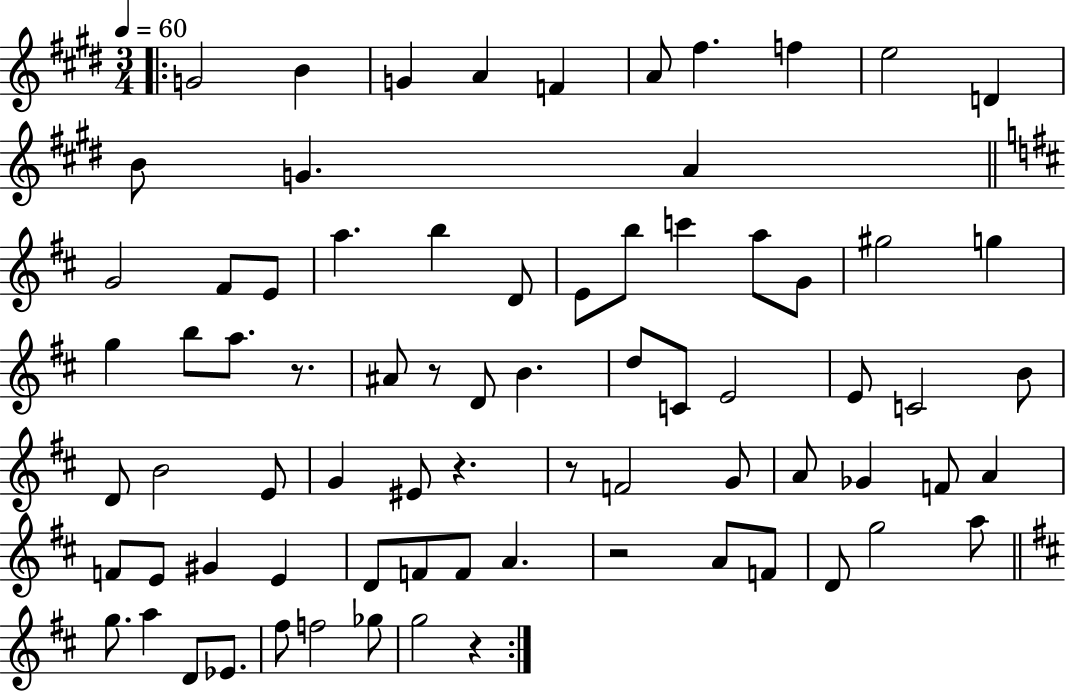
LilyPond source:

{
  \clef treble
  \numericTimeSignature
  \time 3/4
  \key e \major
  \tempo 4 = 60
  \repeat volta 2 { \bar ".|:" g'2 b'4 | g'4 a'4 f'4 | a'8 fis''4. f''4 | e''2 d'4 | \break b'8 g'4. a'4 | \bar "||" \break \key d \major g'2 fis'8 e'8 | a''4. b''4 d'8 | e'8 b''8 c'''4 a''8 g'8 | gis''2 g''4 | \break g''4 b''8 a''8. r8. | ais'8 r8 d'8 b'4. | d''8 c'8 e'2 | e'8 c'2 b'8 | \break d'8 b'2 e'8 | g'4 eis'8 r4. | r8 f'2 g'8 | a'8 ges'4 f'8 a'4 | \break f'8 e'8 gis'4 e'4 | d'8 f'8 f'8 a'4. | r2 a'8 f'8 | d'8 g''2 a''8 | \break \bar "||" \break \key d \major g''8. a''4 d'8 ees'8. | fis''8 f''2 ges''8 | g''2 r4 | }
}